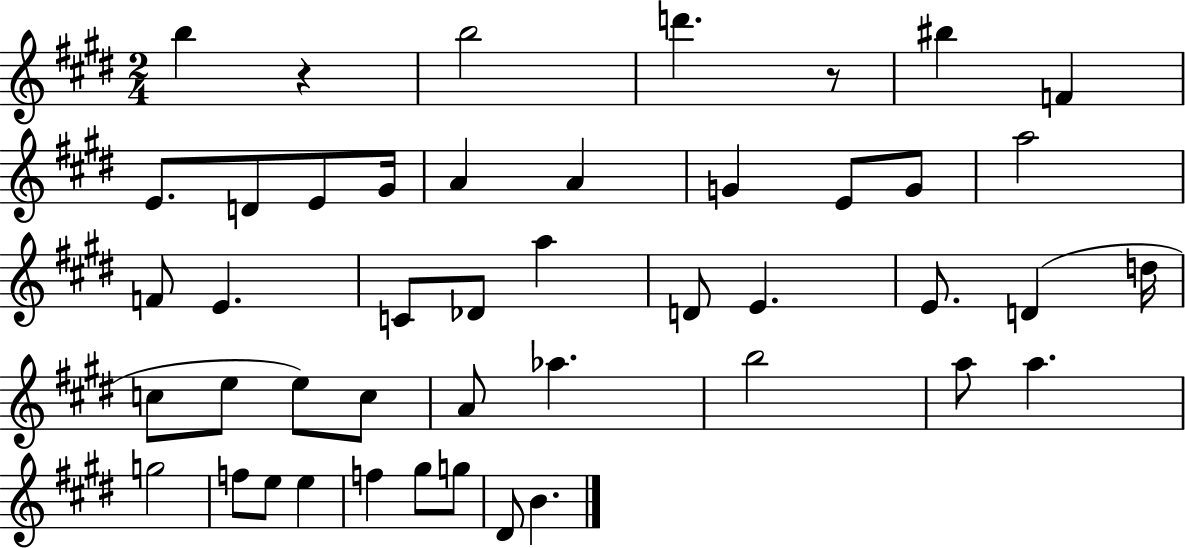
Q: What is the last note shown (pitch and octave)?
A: B4